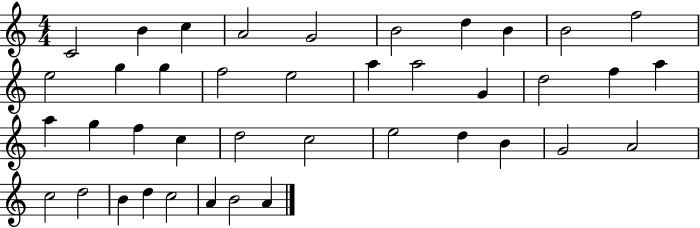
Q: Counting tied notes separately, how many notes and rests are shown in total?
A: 40